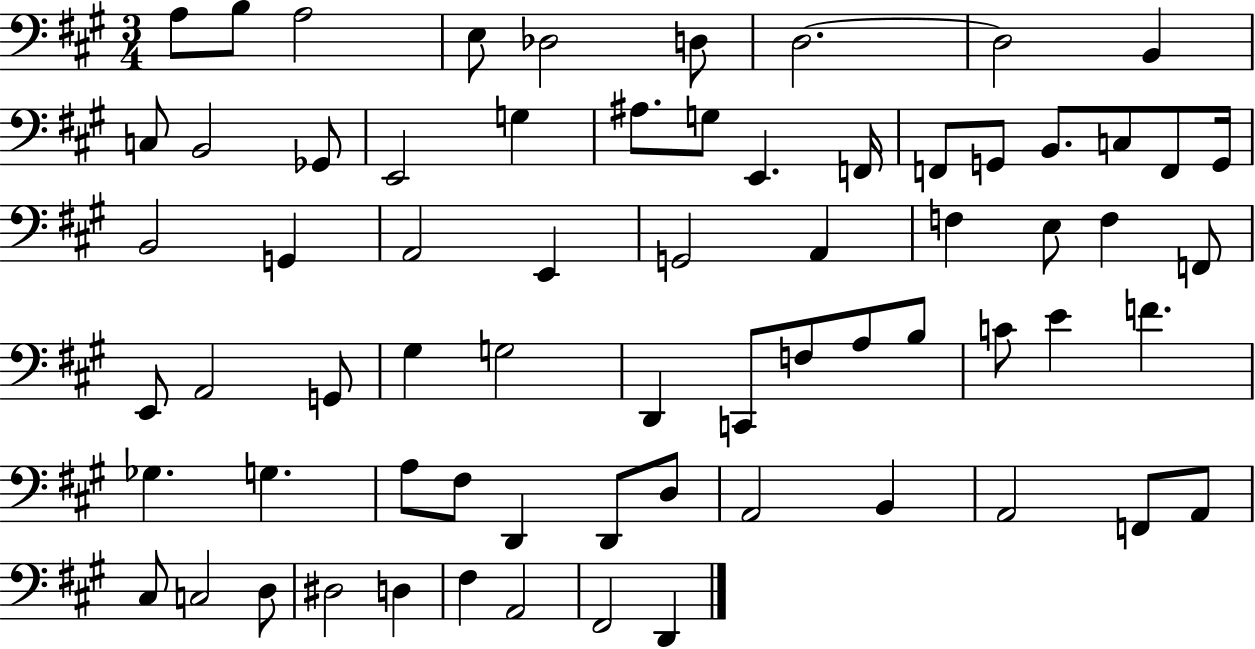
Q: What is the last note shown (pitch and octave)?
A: D2